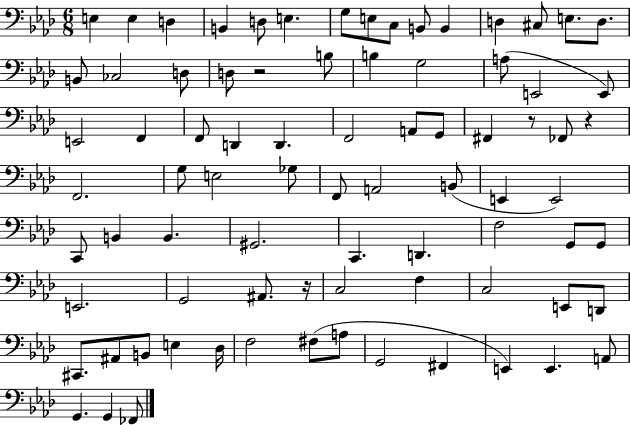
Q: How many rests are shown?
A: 4